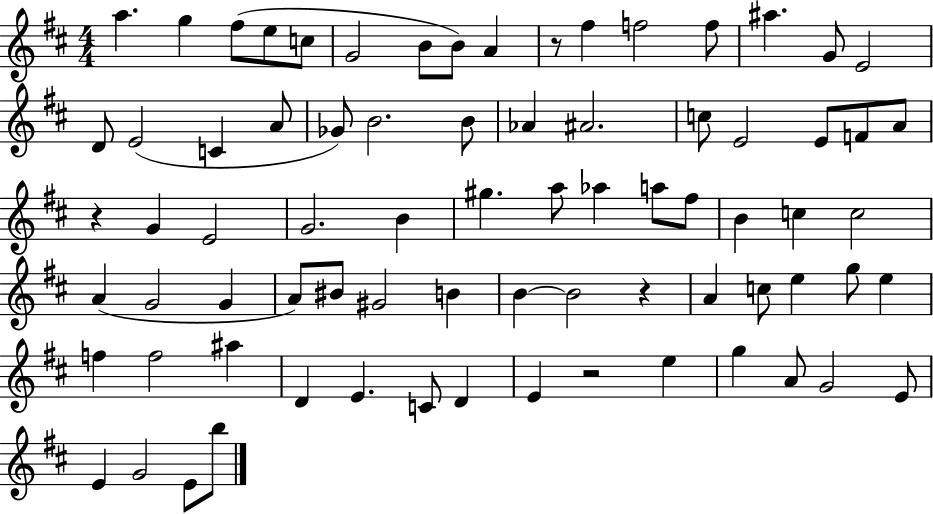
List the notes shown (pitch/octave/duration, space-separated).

A5/q. G5/q F#5/e E5/e C5/e G4/h B4/e B4/e A4/q R/e F#5/q F5/h F5/e A#5/q. G4/e E4/h D4/e E4/h C4/q A4/e Gb4/e B4/h. B4/e Ab4/q A#4/h. C5/e E4/h E4/e F4/e A4/e R/q G4/q E4/h G4/h. B4/q G#5/q. A5/e Ab5/q A5/e F#5/e B4/q C5/q C5/h A4/q G4/h G4/q A4/e B#4/e G#4/h B4/q B4/q B4/h R/q A4/q C5/e E5/q G5/e E5/q F5/q F5/h A#5/q D4/q E4/q. C4/e D4/q E4/q R/h E5/q G5/q A4/e G4/h E4/e E4/q G4/h E4/e B5/e